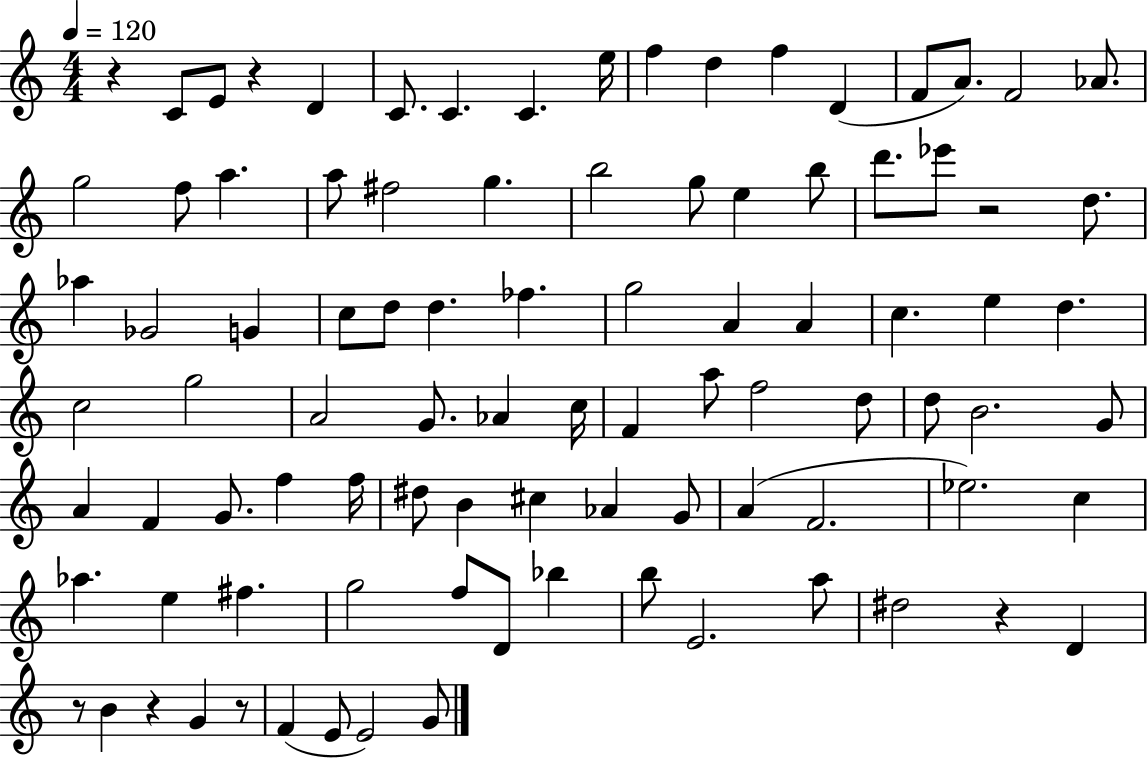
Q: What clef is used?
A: treble